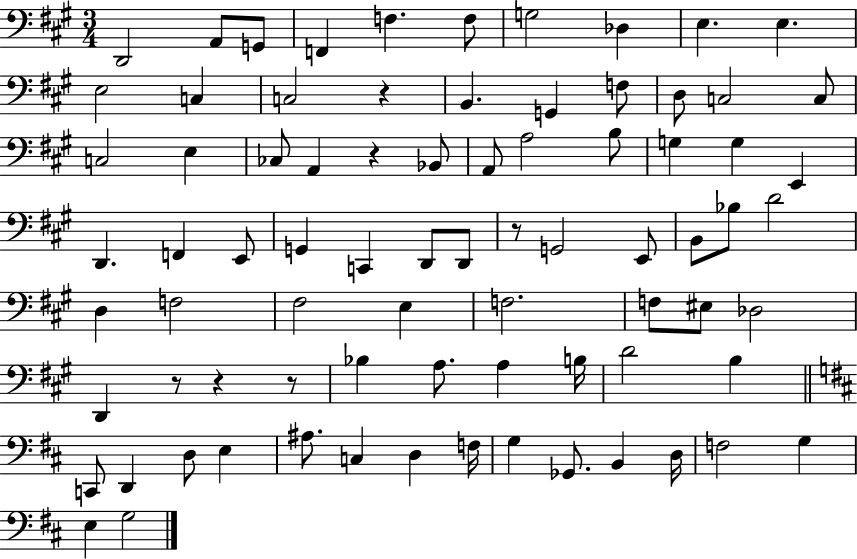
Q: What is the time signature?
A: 3/4